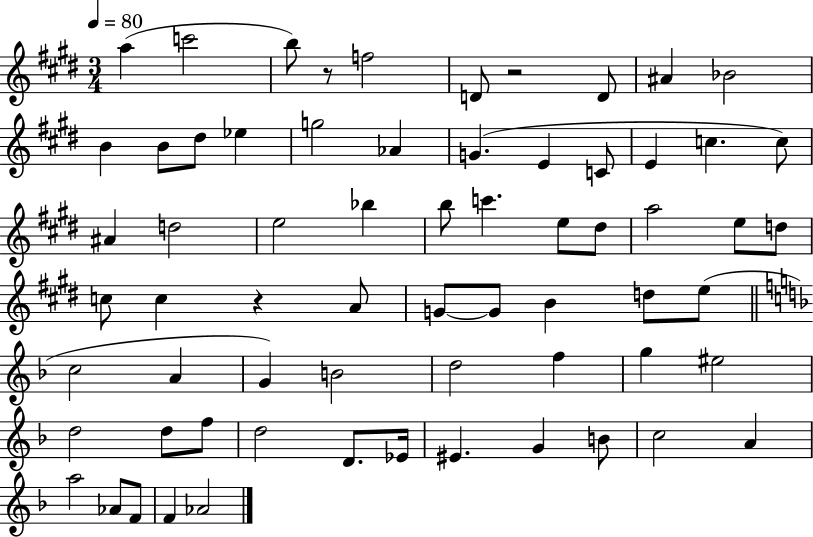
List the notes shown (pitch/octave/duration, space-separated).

A5/q C6/h B5/e R/e F5/h D4/e R/h D4/e A#4/q Bb4/h B4/q B4/e D#5/e Eb5/q G5/h Ab4/q G4/q. E4/q C4/e E4/q C5/q. C5/e A#4/q D5/h E5/h Bb5/q B5/e C6/q. E5/e D#5/e A5/h E5/e D5/e C5/e C5/q R/q A4/e G4/e G4/e B4/q D5/e E5/e C5/h A4/q G4/q B4/h D5/h F5/q G5/q E#5/h D5/h D5/e F5/e D5/h D4/e. Eb4/s E#4/q. G4/q B4/e C5/h A4/q A5/h Ab4/e F4/e F4/q Ab4/h